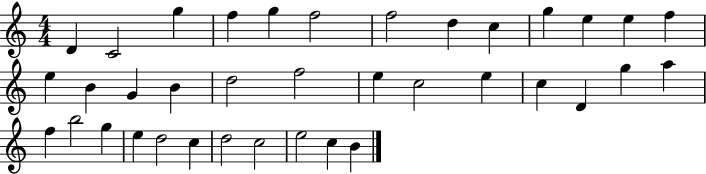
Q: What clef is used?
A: treble